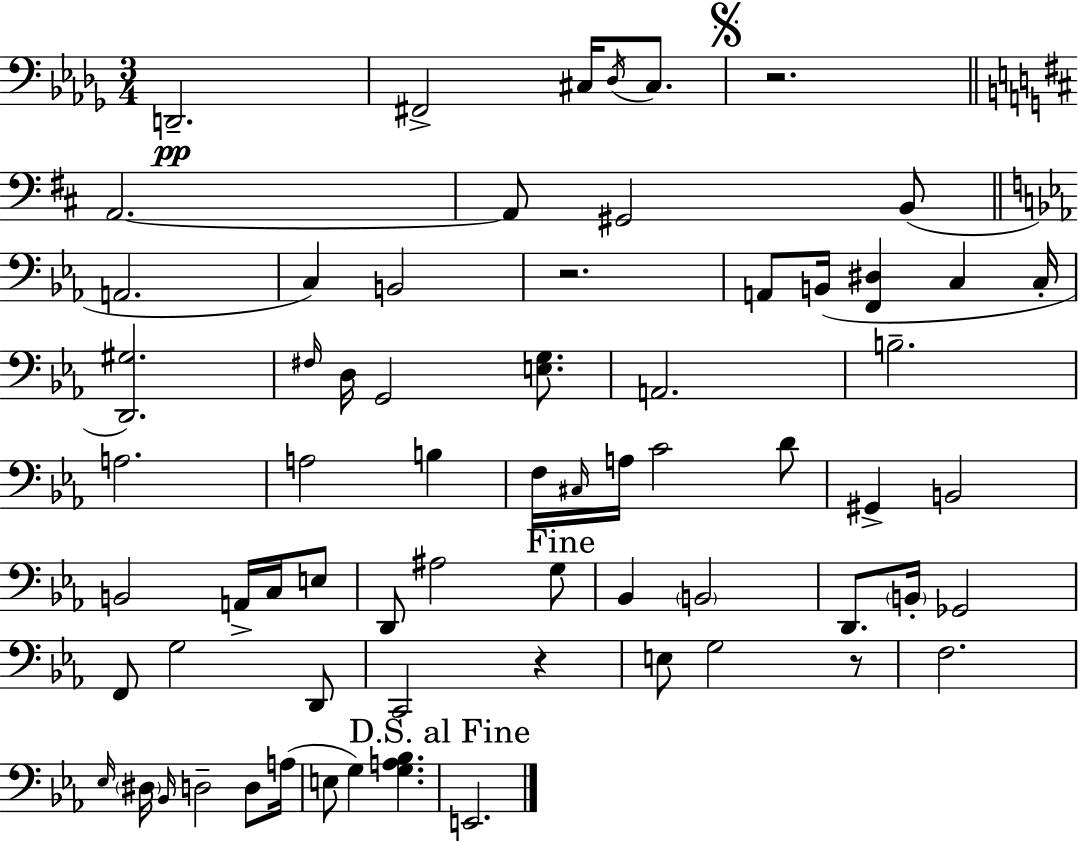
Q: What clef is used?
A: bass